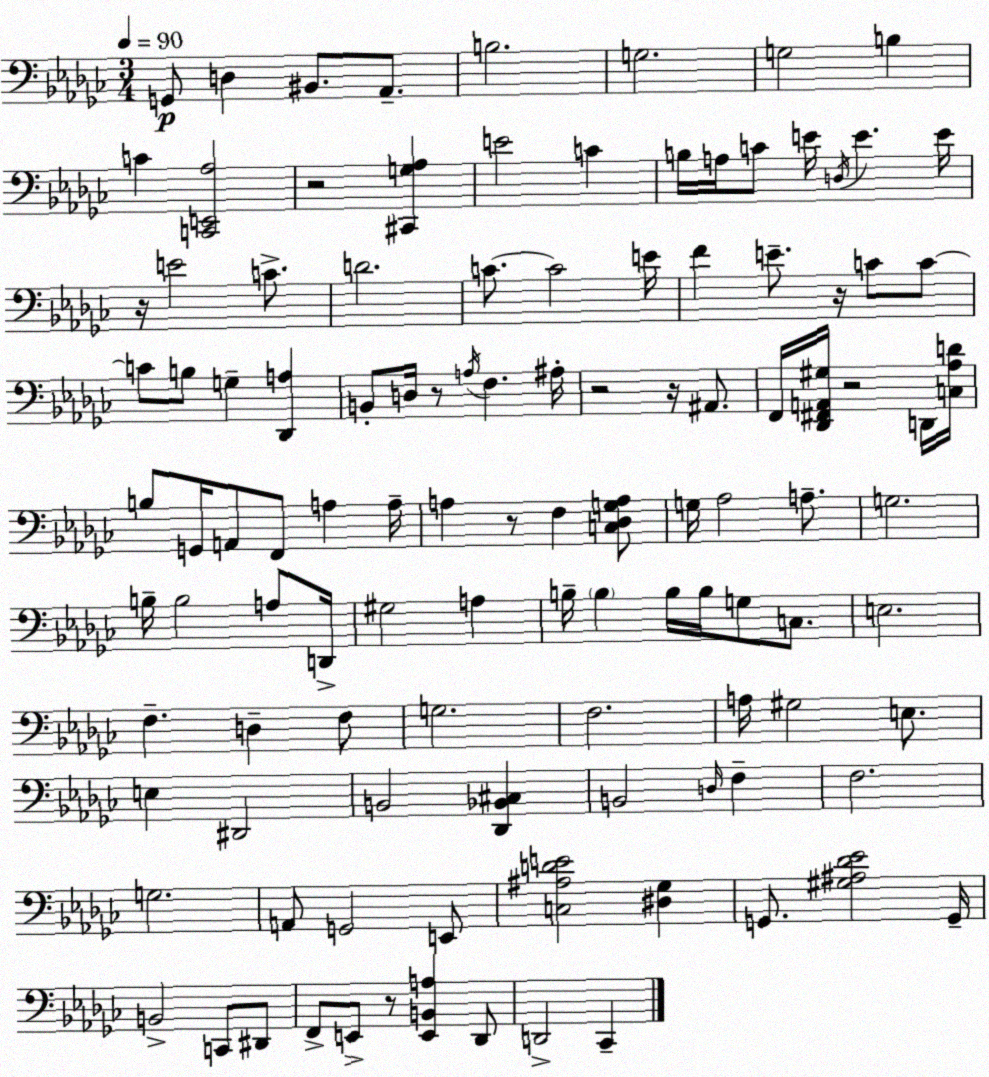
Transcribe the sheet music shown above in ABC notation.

X:1
T:
M:3/4
L:1/8
Q:1/4=90
K:Ebm clef=bass
!p!=G,, =D,2 ^B,,3/2 !tenuto!A,,3/2 | =B,6 | =G,6 | =G,4 =B,2 |
=C2 [=C,,=E,,A,]4 | z4 [^C,,=G,A,]2 | =E4 =C2 | =B,/2 =A,/2 =C =E/2 {/=D,/2} =E3 =E/2 |
z/2 =E4 !accent!=C3/2 | =D6 | =C3/2- =C4 =E/2 | F2 !tenuto!=E3/2 z/2 =C =C- |
=C =B, !tenuto!=G,2 [D,,=A,]2 | .=B,, =D,/2 z {/=A,/2} F,3 .^A,/2 | z4 z/2 ^A,,3/2 | F,,/2 [D,,^F,,=A,,^G,]/2 z4 =D,,/2 [=C,_A,=D]/2 |
=B, =G,,/2 =A,, F,, =A,2 !tenuto!=A,/2 | =A,2 z F,2 [=C,D,=G,=A,] | =G,/2 A,4 !tenuto!=A,3/2 | =G,6 |
!tenuto!=B,/2 =B,4 =A, !accent!=D,,/2 | ^G,4 =A,2 | !tenuto!=B,/2 =B,2 =B,/2 =B,/2 =G, =C,3/2 | =E,6 |
!tenuto!F,3 !tenuto!=D,2 F, | =G,6 | F,6 | =A,/2 ^G,4 =E,3/2 |
=E,2 ^D,,4 | =B,,4 [D,,_B,,^C,]2 | =B,,4 {=D,/2} !tenuto!F,2 | F,6 |
=G,6 | =A,, =G,,4 =E,, | [=C,^A,=D=E]4 [^D,G,]2 | =G,,3/2 [^G,^A,DE]4 !tenuto!=G,,/2 |
!accent!=B,,4 =C,, ^D,, | !accent!F,, !accent!=E,, z [=E,,=B,,=A,]2 D,, | !accent!=D,,4 !tenuto!C,,2 |]